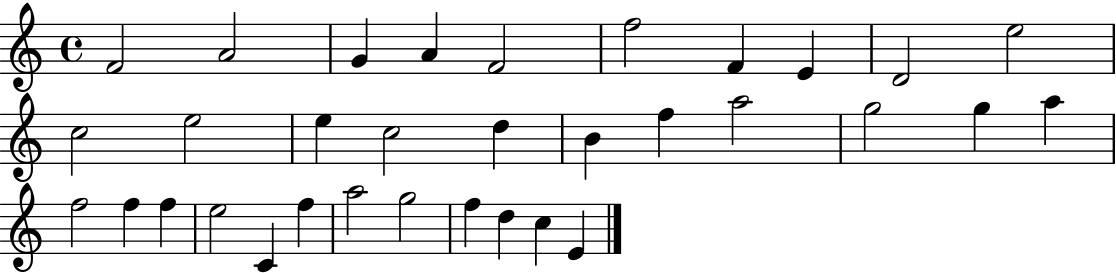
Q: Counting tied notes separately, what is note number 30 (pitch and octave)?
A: F5